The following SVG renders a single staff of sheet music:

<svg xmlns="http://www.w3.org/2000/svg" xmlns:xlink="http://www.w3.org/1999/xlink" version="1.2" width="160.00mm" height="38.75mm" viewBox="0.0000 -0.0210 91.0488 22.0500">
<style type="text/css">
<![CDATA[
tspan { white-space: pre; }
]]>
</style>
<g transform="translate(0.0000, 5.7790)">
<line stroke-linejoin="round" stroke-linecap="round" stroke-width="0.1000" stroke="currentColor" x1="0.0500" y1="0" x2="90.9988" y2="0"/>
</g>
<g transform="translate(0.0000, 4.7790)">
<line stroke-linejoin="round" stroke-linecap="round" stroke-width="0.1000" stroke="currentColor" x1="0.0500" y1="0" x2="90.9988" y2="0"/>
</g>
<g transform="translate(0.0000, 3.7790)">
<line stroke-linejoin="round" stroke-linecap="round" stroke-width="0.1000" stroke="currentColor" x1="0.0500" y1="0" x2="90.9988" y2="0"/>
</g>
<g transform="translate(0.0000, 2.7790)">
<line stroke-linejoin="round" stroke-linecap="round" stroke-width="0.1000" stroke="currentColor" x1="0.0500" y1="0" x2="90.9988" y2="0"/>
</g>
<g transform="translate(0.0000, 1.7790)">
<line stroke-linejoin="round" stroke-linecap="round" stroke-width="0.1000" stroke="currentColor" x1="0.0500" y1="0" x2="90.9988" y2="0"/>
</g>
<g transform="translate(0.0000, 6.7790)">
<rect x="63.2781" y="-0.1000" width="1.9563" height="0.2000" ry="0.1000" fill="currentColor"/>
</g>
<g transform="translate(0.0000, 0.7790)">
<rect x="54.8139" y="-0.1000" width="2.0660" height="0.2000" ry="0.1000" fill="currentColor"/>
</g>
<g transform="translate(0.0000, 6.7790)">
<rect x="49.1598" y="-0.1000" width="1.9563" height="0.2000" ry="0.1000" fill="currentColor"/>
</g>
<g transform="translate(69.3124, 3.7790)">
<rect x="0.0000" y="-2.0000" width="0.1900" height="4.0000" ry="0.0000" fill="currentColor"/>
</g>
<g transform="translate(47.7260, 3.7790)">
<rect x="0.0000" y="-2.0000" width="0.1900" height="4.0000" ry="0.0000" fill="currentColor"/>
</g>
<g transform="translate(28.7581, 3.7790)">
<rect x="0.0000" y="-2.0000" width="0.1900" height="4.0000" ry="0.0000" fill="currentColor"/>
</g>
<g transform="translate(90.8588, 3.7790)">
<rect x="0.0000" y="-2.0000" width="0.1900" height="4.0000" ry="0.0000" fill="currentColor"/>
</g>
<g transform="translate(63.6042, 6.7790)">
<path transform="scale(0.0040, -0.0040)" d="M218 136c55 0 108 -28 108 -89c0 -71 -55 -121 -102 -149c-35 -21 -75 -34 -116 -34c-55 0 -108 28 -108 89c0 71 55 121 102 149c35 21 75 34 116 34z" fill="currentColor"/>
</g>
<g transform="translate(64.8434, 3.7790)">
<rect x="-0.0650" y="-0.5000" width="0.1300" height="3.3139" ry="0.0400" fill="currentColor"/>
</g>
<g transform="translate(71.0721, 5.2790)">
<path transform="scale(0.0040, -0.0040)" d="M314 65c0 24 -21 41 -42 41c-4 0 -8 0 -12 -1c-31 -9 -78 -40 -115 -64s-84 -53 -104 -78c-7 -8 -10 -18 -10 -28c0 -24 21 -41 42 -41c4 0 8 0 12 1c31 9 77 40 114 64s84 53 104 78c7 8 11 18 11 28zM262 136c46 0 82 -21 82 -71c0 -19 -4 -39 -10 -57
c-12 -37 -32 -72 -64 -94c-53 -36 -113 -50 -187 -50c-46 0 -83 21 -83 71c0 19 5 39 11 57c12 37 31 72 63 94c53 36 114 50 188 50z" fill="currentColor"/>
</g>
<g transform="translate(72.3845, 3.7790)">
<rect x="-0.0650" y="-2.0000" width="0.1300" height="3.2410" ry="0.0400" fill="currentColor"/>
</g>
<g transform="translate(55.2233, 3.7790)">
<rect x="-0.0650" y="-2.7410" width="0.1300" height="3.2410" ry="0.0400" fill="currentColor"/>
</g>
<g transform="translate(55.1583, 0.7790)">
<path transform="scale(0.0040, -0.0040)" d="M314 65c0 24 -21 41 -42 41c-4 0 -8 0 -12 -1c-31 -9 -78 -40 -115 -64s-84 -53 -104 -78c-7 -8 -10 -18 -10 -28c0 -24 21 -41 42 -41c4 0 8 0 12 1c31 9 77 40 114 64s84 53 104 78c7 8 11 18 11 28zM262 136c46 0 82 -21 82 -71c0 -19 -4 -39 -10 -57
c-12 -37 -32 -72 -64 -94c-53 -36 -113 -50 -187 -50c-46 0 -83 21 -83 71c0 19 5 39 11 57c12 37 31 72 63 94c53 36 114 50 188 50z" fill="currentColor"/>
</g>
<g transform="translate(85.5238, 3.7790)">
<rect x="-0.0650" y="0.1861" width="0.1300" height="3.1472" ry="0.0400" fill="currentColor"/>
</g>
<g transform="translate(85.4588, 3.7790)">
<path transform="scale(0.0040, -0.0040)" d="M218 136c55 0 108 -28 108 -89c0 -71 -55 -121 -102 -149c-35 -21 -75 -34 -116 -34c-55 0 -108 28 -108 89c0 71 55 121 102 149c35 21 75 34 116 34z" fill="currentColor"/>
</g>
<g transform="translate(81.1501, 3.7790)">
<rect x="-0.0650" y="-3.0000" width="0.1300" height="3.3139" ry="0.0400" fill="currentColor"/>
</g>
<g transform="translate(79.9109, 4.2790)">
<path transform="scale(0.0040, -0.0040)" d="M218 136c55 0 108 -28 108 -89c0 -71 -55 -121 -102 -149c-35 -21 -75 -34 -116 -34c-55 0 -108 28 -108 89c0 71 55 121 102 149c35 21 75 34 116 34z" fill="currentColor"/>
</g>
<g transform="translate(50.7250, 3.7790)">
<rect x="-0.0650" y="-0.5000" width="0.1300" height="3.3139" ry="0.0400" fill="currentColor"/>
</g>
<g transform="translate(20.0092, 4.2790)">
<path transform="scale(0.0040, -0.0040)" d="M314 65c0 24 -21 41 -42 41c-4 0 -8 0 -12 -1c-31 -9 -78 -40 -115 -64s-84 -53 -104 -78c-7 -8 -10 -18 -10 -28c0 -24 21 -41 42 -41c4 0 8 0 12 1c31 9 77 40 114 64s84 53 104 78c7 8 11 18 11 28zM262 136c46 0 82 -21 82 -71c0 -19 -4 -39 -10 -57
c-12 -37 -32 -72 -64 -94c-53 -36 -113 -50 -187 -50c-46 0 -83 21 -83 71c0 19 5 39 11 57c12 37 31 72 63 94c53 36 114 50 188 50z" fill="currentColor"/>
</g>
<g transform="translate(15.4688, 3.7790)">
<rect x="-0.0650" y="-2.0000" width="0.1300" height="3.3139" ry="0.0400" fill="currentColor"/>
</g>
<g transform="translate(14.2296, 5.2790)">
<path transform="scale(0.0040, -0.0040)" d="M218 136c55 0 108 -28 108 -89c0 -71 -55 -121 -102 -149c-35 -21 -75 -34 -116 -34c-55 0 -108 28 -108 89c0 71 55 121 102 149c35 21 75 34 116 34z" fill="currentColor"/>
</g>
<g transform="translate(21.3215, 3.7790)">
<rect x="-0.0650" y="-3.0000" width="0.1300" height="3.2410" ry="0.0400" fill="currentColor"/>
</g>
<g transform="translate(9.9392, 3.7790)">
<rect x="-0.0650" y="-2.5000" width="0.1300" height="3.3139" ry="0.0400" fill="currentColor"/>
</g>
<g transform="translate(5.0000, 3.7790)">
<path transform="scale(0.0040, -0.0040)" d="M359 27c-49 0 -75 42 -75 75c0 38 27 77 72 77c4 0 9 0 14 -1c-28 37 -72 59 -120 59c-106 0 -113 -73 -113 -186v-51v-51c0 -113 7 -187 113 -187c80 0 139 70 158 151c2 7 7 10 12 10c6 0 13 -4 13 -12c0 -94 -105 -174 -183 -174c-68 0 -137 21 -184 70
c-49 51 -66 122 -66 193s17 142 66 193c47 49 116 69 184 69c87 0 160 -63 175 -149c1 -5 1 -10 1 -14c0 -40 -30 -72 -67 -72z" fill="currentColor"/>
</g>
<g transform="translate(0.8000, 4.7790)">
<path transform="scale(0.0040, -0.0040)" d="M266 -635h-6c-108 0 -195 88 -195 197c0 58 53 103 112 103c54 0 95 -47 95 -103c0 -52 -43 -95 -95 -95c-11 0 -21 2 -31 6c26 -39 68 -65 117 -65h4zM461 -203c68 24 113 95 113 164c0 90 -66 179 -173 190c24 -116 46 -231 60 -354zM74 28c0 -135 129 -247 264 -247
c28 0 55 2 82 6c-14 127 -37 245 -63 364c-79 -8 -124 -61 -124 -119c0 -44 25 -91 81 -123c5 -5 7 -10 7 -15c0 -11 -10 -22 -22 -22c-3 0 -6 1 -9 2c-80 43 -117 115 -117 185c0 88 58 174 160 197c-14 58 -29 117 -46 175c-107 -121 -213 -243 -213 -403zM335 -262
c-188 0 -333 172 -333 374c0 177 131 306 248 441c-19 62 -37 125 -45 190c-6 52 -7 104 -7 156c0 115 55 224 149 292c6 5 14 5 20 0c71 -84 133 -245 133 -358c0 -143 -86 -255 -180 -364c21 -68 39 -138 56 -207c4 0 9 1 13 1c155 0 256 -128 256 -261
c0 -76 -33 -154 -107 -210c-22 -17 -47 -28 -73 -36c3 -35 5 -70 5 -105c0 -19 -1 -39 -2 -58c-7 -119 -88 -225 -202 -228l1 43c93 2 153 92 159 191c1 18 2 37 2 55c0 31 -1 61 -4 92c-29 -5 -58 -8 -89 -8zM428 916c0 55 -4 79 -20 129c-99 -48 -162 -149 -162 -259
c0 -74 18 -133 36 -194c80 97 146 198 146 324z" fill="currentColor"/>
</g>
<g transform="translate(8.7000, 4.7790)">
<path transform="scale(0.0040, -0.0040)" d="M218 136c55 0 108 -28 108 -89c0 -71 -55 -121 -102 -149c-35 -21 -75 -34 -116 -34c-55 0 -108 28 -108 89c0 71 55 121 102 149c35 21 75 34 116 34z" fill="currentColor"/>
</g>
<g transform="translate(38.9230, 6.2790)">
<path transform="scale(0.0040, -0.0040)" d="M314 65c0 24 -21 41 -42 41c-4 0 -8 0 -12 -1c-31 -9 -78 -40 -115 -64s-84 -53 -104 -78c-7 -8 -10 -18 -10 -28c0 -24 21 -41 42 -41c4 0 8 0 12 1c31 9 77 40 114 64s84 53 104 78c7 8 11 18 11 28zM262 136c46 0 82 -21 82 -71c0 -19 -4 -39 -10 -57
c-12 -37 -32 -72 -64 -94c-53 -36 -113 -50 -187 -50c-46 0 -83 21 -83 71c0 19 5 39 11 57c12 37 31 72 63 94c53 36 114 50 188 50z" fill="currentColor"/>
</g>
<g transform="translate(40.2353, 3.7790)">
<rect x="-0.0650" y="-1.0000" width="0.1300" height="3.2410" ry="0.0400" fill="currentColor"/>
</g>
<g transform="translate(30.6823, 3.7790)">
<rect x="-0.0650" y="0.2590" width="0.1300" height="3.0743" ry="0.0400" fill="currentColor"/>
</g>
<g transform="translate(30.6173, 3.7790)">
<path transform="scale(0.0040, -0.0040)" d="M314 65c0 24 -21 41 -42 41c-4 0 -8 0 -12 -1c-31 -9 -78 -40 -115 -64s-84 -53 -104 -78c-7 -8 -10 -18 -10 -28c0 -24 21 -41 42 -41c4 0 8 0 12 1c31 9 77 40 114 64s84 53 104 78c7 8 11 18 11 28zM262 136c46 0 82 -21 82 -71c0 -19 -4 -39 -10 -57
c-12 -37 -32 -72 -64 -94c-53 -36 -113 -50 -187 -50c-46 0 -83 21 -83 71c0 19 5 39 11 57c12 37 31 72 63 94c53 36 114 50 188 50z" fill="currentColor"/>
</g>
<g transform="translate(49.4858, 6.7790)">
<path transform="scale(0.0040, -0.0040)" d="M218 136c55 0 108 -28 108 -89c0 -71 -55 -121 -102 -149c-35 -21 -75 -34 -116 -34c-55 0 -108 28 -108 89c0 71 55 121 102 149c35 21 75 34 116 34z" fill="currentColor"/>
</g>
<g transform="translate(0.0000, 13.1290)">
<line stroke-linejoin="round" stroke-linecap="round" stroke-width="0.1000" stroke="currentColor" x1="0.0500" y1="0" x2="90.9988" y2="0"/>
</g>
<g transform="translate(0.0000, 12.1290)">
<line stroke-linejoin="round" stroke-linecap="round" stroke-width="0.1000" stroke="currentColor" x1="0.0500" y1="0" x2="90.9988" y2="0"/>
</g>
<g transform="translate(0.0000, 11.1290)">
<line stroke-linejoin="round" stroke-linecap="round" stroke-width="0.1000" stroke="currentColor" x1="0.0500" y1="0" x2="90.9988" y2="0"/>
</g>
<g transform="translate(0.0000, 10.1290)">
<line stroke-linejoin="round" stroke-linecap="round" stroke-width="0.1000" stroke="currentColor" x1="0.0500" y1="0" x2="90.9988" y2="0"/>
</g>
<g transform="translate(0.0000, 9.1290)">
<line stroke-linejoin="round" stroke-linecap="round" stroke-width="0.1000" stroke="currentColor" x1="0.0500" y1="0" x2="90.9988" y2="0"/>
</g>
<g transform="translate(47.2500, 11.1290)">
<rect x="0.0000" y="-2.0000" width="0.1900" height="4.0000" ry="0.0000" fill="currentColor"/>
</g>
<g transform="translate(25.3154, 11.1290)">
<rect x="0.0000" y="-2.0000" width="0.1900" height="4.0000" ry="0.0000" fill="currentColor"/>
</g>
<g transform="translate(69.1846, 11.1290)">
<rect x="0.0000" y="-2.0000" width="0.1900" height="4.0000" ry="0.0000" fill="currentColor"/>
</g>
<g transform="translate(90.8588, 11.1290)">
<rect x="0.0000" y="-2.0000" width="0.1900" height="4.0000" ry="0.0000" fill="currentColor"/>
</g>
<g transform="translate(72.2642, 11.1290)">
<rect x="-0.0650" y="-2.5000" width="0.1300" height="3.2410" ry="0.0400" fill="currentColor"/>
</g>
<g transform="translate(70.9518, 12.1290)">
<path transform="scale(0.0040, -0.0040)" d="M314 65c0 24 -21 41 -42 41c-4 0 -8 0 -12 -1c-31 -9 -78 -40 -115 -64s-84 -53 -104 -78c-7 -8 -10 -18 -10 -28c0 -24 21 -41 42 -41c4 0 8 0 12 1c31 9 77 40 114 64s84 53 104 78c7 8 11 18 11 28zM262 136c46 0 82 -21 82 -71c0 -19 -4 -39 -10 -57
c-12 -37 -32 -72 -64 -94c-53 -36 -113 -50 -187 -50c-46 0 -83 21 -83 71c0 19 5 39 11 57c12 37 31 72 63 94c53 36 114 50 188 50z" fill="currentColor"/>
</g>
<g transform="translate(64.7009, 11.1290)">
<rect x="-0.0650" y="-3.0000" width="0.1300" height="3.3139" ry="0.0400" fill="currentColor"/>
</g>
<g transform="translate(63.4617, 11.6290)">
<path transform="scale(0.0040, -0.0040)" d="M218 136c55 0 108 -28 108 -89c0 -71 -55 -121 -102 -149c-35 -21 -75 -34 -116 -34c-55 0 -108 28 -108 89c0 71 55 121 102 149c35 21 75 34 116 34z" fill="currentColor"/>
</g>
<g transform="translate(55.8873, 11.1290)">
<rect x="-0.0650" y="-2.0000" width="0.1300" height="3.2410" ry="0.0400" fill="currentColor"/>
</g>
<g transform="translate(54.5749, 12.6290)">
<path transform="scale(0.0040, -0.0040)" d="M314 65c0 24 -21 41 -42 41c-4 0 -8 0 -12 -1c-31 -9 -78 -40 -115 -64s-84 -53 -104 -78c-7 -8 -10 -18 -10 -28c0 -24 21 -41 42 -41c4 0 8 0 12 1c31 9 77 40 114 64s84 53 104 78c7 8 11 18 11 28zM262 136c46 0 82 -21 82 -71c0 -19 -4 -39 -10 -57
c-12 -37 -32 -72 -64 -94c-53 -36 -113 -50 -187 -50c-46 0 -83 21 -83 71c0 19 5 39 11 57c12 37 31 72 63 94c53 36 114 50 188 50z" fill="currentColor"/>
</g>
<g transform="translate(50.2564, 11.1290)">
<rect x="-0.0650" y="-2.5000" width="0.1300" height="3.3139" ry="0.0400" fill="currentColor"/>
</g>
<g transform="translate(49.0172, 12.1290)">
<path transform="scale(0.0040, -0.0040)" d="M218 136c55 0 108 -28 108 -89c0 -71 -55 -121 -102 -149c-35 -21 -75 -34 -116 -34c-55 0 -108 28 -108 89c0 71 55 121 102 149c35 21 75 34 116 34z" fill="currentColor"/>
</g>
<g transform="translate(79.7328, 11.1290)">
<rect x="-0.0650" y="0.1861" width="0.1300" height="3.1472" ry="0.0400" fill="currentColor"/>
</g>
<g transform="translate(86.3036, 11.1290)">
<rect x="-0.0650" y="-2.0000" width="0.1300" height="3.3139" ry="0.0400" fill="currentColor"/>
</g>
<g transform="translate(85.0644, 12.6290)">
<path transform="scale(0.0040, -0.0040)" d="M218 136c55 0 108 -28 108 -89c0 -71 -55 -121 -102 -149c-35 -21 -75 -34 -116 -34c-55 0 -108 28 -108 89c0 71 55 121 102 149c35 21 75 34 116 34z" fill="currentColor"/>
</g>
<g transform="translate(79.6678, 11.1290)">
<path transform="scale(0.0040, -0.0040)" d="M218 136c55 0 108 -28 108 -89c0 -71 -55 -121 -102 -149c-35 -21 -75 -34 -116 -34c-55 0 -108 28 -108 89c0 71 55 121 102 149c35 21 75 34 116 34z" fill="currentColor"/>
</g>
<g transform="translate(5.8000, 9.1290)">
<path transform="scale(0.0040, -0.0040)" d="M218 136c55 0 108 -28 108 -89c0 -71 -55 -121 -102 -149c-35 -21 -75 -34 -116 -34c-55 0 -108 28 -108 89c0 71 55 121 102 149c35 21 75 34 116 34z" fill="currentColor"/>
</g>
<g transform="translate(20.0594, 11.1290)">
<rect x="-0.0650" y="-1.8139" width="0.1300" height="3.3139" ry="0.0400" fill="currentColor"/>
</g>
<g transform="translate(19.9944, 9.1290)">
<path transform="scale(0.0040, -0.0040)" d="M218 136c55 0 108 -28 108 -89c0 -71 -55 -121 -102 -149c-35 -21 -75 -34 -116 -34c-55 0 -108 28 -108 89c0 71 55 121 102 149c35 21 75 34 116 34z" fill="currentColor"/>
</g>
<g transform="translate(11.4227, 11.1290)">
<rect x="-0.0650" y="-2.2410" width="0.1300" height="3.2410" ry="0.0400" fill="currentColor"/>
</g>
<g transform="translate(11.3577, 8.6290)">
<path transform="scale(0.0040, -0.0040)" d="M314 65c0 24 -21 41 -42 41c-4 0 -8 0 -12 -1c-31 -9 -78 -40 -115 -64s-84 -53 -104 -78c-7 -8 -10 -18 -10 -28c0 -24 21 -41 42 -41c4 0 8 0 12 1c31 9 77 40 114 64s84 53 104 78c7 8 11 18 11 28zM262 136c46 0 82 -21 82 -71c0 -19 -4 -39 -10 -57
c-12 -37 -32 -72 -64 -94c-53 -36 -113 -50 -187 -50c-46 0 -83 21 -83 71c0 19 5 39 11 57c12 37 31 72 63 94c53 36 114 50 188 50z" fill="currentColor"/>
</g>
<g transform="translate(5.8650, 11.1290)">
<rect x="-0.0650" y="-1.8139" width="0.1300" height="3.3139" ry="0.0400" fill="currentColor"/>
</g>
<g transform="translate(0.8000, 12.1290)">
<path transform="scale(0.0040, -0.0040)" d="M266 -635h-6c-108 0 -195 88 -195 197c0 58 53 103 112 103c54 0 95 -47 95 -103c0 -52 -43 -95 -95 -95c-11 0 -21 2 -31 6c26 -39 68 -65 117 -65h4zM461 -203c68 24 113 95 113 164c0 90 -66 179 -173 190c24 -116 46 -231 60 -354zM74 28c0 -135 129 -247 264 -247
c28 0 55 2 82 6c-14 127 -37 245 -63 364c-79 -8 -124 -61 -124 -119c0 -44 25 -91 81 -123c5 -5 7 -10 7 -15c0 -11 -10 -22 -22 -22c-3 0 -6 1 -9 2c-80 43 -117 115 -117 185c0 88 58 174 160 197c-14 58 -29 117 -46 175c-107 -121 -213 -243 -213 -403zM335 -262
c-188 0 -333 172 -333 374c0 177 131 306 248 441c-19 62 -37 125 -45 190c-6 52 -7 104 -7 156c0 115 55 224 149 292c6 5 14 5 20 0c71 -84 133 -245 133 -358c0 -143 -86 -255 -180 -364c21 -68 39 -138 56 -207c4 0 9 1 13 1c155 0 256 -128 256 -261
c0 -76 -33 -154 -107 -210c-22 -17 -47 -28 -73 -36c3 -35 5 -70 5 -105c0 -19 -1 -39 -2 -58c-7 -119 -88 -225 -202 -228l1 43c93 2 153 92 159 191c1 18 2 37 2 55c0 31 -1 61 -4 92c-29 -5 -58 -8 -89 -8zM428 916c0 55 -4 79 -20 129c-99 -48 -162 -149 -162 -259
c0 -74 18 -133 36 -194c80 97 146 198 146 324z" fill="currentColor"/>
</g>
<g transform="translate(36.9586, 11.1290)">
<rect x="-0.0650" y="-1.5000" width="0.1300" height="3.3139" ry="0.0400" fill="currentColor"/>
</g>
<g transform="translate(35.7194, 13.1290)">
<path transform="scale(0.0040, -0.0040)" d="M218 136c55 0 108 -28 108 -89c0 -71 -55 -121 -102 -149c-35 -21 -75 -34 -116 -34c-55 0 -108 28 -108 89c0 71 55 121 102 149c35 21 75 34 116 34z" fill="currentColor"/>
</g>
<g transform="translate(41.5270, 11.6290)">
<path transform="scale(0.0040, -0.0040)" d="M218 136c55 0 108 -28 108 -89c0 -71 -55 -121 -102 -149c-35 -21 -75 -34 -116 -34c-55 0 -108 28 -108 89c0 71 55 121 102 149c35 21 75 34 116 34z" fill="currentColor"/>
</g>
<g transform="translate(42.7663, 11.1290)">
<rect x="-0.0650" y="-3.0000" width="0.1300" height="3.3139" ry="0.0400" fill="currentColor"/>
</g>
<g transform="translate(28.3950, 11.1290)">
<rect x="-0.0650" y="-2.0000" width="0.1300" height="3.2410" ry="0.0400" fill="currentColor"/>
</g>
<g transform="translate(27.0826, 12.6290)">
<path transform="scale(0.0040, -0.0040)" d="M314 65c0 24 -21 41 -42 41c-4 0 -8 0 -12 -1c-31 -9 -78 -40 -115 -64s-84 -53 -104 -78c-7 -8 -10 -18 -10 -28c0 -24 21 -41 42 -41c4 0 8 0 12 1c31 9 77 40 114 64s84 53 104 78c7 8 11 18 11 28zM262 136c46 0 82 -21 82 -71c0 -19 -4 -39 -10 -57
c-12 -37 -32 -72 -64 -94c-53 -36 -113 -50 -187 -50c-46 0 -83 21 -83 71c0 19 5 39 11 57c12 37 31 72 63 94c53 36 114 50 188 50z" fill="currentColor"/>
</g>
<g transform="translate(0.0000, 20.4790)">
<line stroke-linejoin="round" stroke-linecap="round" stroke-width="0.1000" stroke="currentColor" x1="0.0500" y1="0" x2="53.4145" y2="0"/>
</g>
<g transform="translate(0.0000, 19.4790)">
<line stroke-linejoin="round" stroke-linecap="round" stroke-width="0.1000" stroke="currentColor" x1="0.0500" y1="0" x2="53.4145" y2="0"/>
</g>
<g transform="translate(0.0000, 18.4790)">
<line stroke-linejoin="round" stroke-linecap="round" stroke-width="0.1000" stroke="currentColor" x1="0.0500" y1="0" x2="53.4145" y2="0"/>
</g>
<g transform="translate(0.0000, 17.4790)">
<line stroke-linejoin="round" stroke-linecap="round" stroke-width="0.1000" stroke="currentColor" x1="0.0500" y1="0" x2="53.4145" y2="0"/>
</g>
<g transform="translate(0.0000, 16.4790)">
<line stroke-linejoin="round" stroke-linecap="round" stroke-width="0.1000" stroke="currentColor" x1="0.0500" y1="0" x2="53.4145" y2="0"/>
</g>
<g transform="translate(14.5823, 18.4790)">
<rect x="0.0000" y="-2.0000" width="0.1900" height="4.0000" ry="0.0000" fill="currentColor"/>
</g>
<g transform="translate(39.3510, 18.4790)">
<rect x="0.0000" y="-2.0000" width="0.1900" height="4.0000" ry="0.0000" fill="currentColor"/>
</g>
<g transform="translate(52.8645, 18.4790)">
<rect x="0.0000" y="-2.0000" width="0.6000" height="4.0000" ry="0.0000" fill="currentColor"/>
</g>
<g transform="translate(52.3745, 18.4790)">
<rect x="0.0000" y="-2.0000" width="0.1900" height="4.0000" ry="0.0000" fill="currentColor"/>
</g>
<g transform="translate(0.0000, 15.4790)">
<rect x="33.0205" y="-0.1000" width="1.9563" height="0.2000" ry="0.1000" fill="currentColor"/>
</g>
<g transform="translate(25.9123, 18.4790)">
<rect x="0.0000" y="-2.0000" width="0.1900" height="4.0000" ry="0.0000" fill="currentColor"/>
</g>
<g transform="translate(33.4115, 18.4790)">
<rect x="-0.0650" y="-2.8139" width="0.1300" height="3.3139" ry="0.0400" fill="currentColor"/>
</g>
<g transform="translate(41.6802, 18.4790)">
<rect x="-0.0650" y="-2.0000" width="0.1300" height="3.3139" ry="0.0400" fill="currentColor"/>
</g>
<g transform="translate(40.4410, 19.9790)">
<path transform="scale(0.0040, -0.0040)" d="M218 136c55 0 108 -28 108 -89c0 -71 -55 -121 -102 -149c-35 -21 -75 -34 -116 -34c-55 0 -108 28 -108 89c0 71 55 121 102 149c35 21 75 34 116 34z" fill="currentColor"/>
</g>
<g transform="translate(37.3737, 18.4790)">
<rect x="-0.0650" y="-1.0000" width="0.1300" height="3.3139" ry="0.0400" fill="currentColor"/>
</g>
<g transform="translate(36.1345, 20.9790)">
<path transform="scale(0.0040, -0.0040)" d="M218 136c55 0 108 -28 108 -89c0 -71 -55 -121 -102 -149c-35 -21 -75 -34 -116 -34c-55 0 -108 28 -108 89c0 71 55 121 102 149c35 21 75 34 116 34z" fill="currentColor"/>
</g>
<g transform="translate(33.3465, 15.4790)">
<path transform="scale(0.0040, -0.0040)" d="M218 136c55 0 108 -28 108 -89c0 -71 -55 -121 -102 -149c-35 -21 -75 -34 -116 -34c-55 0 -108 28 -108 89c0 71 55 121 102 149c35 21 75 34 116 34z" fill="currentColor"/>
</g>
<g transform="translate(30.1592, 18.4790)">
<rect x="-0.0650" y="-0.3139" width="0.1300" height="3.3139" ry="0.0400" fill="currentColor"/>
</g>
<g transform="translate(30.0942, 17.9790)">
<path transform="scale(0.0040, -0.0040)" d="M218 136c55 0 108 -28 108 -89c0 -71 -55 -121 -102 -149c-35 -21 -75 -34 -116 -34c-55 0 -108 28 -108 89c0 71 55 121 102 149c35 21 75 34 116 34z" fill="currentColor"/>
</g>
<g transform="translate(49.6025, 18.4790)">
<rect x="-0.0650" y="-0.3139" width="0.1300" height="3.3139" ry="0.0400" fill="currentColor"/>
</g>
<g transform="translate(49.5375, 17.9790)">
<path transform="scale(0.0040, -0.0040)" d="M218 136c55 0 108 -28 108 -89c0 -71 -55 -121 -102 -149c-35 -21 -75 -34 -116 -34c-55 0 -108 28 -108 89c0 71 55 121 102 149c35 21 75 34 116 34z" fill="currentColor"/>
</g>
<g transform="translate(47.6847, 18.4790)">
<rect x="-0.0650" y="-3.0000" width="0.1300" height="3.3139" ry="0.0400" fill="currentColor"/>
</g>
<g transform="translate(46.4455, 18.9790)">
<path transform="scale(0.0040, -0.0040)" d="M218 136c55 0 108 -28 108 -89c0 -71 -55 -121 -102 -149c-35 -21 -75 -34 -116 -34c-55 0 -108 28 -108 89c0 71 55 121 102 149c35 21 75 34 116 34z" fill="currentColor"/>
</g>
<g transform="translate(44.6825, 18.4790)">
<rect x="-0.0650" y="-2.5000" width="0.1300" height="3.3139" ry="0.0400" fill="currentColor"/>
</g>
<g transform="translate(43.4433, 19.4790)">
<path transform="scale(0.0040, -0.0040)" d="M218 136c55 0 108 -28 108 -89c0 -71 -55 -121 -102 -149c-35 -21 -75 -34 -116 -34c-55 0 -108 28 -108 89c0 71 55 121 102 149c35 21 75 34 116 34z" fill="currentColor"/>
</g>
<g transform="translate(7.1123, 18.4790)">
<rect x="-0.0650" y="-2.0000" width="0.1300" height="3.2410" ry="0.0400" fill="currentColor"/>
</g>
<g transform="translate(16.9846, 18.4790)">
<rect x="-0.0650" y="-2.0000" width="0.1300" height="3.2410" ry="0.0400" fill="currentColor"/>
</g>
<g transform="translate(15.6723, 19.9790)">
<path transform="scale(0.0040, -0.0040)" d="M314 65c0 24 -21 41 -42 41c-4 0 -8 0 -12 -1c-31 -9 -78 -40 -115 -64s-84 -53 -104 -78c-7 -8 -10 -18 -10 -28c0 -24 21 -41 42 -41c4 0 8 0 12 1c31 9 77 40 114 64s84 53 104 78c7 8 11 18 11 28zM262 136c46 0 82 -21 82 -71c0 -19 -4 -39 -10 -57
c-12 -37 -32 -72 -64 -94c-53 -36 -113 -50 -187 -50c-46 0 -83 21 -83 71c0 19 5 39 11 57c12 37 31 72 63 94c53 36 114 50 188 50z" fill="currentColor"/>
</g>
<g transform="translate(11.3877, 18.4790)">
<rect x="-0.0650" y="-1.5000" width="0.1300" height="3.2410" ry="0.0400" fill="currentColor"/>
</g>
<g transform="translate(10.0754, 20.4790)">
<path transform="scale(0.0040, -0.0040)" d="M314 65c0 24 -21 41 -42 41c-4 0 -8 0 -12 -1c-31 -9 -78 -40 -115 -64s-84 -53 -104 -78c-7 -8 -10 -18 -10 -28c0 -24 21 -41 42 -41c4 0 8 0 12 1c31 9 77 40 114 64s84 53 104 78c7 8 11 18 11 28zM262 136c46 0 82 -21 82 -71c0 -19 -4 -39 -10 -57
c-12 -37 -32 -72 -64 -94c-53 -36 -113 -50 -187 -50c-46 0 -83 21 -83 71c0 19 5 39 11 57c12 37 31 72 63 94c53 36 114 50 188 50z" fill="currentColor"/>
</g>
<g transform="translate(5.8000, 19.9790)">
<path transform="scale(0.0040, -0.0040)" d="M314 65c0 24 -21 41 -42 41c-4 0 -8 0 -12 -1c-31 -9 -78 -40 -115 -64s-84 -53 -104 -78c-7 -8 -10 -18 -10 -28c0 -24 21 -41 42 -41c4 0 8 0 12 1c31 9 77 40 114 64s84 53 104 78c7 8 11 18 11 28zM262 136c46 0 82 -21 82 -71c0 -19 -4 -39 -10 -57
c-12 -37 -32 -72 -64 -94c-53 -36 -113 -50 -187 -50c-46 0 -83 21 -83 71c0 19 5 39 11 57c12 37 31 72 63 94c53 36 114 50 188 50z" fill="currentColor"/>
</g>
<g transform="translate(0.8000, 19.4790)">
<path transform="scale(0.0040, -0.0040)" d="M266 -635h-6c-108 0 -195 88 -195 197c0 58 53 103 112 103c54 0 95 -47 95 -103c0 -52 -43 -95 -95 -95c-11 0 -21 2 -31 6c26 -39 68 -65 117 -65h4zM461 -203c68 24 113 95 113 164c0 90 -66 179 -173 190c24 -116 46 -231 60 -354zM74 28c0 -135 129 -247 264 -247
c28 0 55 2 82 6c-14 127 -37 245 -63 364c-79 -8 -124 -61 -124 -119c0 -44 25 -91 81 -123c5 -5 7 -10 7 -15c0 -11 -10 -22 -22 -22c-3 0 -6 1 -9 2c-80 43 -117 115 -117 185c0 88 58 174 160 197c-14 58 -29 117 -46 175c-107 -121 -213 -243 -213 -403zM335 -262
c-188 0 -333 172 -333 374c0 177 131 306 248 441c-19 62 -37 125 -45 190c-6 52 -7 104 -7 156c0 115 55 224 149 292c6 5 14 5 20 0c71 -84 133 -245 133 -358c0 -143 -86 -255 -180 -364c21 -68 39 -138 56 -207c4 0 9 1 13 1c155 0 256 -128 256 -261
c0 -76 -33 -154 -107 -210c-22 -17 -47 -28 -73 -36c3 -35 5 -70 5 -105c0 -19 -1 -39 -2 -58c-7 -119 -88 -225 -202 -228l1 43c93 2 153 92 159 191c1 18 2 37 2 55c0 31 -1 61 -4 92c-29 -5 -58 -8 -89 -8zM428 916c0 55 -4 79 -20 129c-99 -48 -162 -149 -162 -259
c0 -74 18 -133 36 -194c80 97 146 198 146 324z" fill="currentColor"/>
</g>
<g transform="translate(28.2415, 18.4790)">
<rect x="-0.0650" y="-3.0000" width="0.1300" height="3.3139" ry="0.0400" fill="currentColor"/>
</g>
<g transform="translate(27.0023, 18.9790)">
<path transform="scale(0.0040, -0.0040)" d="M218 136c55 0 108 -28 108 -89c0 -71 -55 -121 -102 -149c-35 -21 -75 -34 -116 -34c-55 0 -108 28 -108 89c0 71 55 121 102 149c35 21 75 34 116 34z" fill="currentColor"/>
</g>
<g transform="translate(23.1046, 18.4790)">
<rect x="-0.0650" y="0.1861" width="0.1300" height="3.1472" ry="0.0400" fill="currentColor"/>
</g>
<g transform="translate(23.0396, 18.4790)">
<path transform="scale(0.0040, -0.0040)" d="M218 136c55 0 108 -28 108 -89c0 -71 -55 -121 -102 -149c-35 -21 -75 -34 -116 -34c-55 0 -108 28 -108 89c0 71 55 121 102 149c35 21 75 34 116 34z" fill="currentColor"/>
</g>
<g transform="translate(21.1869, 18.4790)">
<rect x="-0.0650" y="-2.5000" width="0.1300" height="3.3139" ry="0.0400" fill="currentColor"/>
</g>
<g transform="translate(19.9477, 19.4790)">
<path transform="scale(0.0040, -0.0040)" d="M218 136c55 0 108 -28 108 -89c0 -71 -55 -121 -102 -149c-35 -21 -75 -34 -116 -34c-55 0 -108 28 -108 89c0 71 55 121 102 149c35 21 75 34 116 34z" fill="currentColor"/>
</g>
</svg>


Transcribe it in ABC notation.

X:1
T:
M:C
L:1/8
K:C
G2 F2 A4 | B4 D4 | C2 a4 C2 | F4 A2 B2 |
f2 g4 f2 | F4 E2 A2 | G2 F4 A2 | G4 B2 F2 |
F4 E4 | F4 G2 B2 | A2 c2 a2 D2 | F2 G2 A2 c2 |]